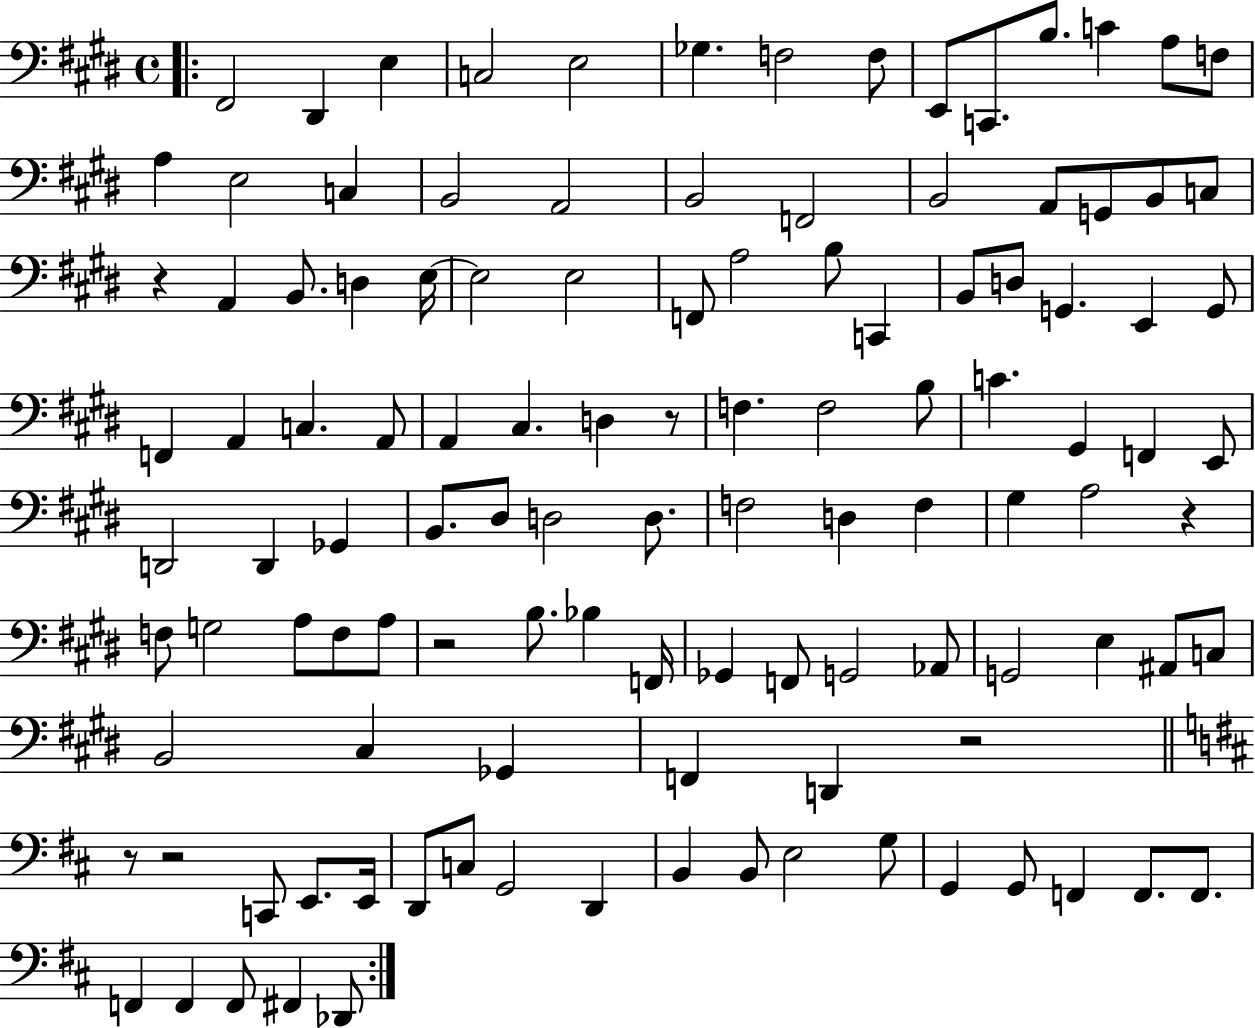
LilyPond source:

{
  \clef bass
  \time 4/4
  \defaultTimeSignature
  \key e \major
  \repeat volta 2 { \bar ".|:" fis,2 dis,4 e4 | c2 e2 | ges4. f2 f8 | e,8 c,8. b8. c'4 a8 f8 | \break a4 e2 c4 | b,2 a,2 | b,2 f,2 | b,2 a,8 g,8 b,8 c8 | \break r4 a,4 b,8. d4 e16~ | e2 e2 | f,8 a2 b8 c,4 | b,8 d8 g,4. e,4 g,8 | \break f,4 a,4 c4. a,8 | a,4 cis4. d4 r8 | f4. f2 b8 | c'4. gis,4 f,4 e,8 | \break d,2 d,4 ges,4 | b,8. dis8 d2 d8. | f2 d4 f4 | gis4 a2 r4 | \break f8 g2 a8 f8 a8 | r2 b8. bes4 f,16 | ges,4 f,8 g,2 aes,8 | g,2 e4 ais,8 c8 | \break b,2 cis4 ges,4 | f,4 d,4 r2 | \bar "||" \break \key d \major r8 r2 c,8 e,8. e,16 | d,8 c8 g,2 d,4 | b,4 b,8 e2 g8 | g,4 g,8 f,4 f,8. f,8. | \break f,4 f,4 f,8 fis,4 des,8 | }
}